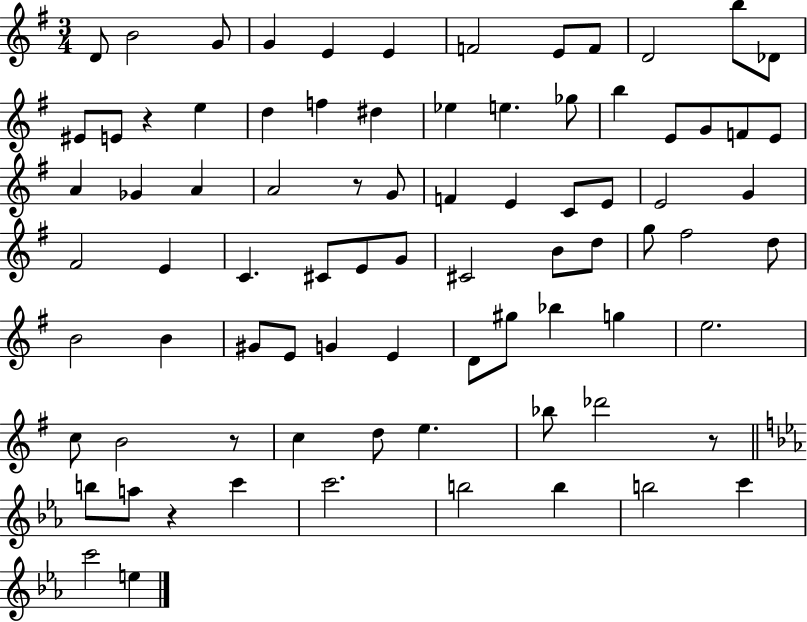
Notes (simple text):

D4/e B4/h G4/e G4/q E4/q E4/q F4/h E4/e F4/e D4/h B5/e Db4/e E#4/e E4/e R/q E5/q D5/q F5/q D#5/q Eb5/q E5/q. Gb5/e B5/q E4/e G4/e F4/e E4/e A4/q Gb4/q A4/q A4/h R/e G4/e F4/q E4/q C4/e E4/e E4/h G4/q F#4/h E4/q C4/q. C#4/e E4/e G4/e C#4/h B4/e D5/e G5/e F#5/h D5/e B4/h B4/q G#4/e E4/e G4/q E4/q D4/e G#5/e Bb5/q G5/q E5/h. C5/e B4/h R/e C5/q D5/e E5/q. Bb5/e Db6/h R/e B5/e A5/e R/q C6/q C6/h. B5/h B5/q B5/h C6/q C6/h E5/q